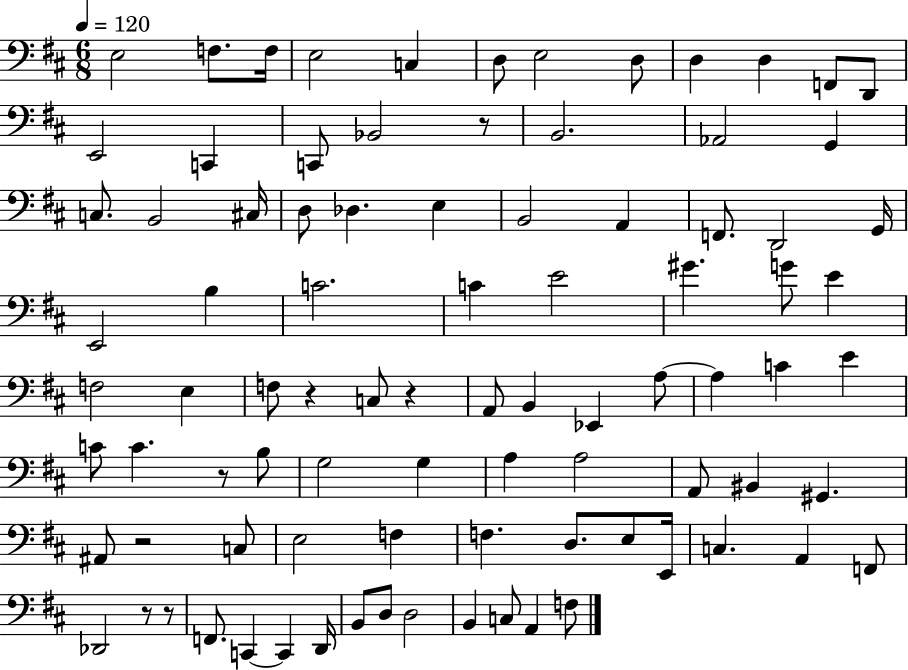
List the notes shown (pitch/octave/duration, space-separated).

E3/h F3/e. F3/s E3/h C3/q D3/e E3/h D3/e D3/q D3/q F2/e D2/e E2/h C2/q C2/e Bb2/h R/e B2/h. Ab2/h G2/q C3/e. B2/h C#3/s D3/e Db3/q. E3/q B2/h A2/q F2/e. D2/h G2/s E2/h B3/q C4/h. C4/q E4/h G#4/q. G4/e E4/q F3/h E3/q F3/e R/q C3/e R/q A2/e B2/q Eb2/q A3/e A3/q C4/q E4/q C4/e C4/q. R/e B3/e G3/h G3/q A3/q A3/h A2/e B#2/q G#2/q. A#2/e R/h C3/e E3/h F3/q F3/q. D3/e. E3/e E2/s C3/q. A2/q F2/e Db2/h R/e R/e F2/e. C2/q C2/q D2/s B2/e D3/e D3/h B2/q C3/e A2/q F3/e